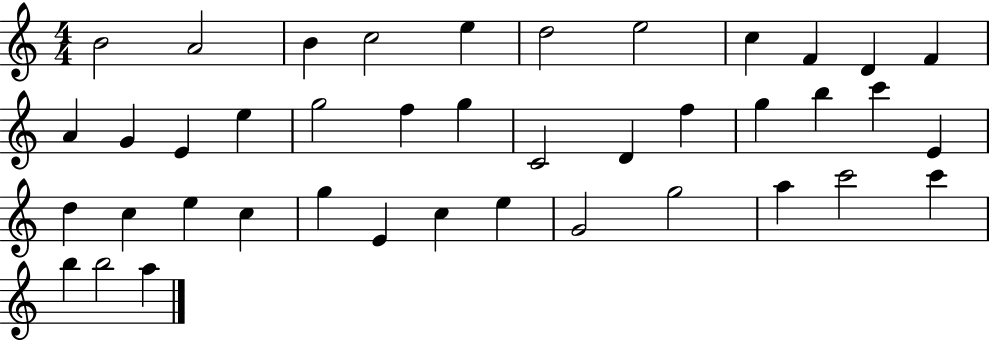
B4/h A4/h B4/q C5/h E5/q D5/h E5/h C5/q F4/q D4/q F4/q A4/q G4/q E4/q E5/q G5/h F5/q G5/q C4/h D4/q F5/q G5/q B5/q C6/q E4/q D5/q C5/q E5/q C5/q G5/q E4/q C5/q E5/q G4/h G5/h A5/q C6/h C6/q B5/q B5/h A5/q